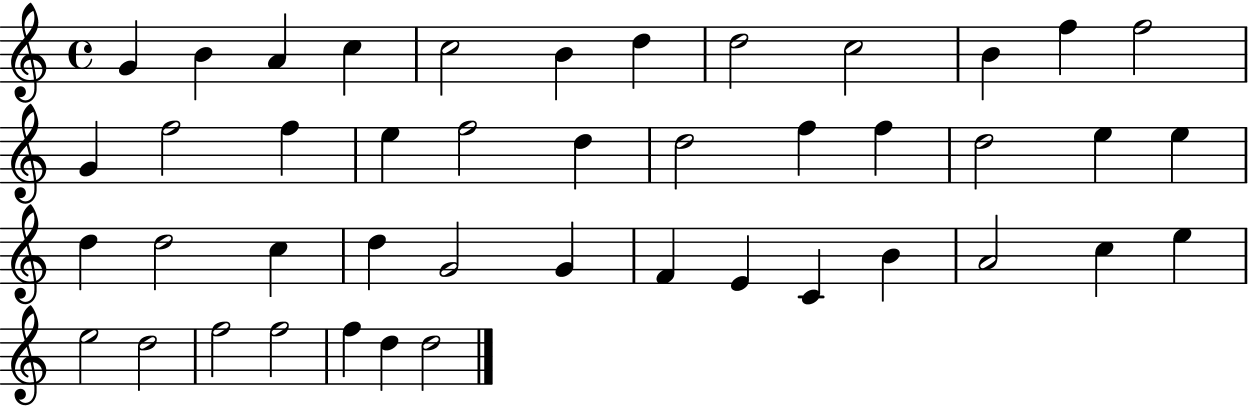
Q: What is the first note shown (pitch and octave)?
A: G4